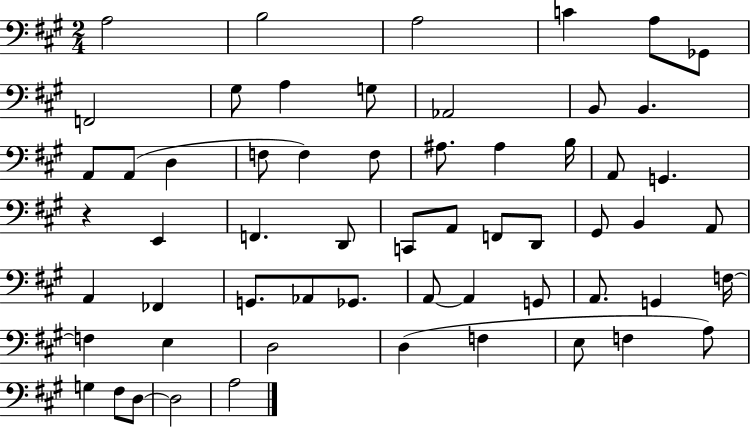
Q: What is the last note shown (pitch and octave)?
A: A3